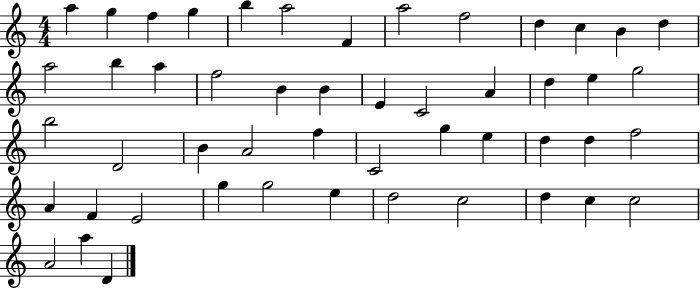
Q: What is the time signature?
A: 4/4